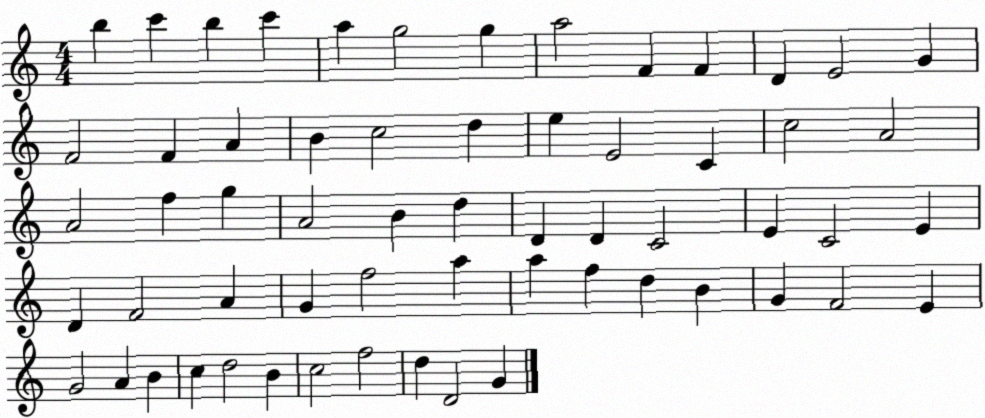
X:1
T:
M:4/4
L:1/8
K:C
b2 c'2 b2 c'2 | a2 g4 g2 | a4 F2 F2 | D2 E4 G2 |
F4 F2 A2 | B2 c4 d2 | e2 E4 C2 | c4 A4 |
A4 f2 g2 | A4 B2 d2 | D2 D2 C4 | E2 C4 E2 |
D2 F4 A2 | G2 f4 a2 | a2 f2 d2 B2 | G2 F4 E2 |
G4 A2 B2 | c2 d4 B2 | c4 f4 | d2 D4 G2 |]